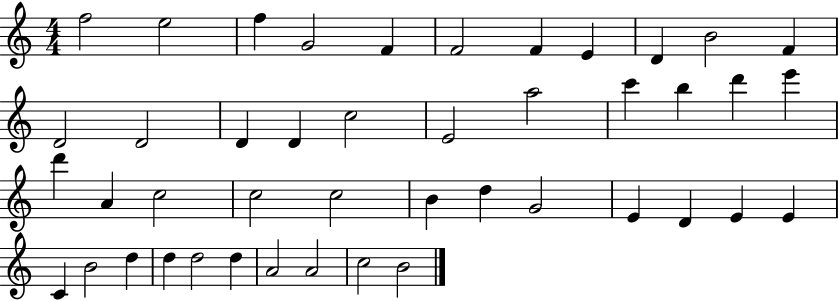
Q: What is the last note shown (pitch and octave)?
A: B4